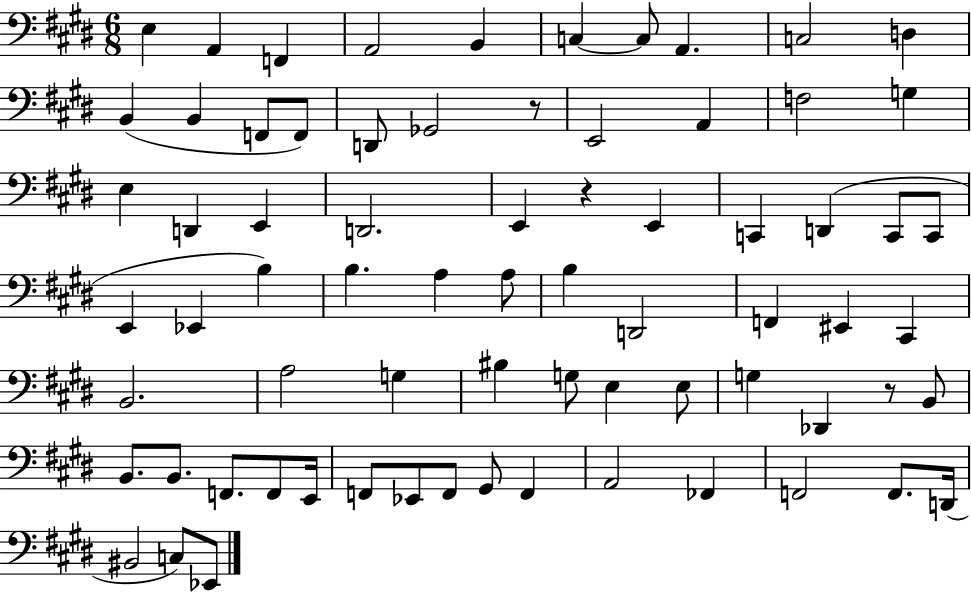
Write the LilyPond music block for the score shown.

{
  \clef bass
  \numericTimeSignature
  \time 6/8
  \key e \major
  e4 a,4 f,4 | a,2 b,4 | c4~ c8 a,4. | c2 d4 | \break b,4( b,4 f,8 f,8) | d,8 ges,2 r8 | e,2 a,4 | f2 g4 | \break e4 d,4 e,4 | d,2. | e,4 r4 e,4 | c,4 d,4( c,8 c,8 | \break e,4 ees,4 b4) | b4. a4 a8 | b4 d,2 | f,4 eis,4 cis,4 | \break b,2. | a2 g4 | bis4 g8 e4 e8 | g4 des,4 r8 b,8 | \break b,8. b,8. f,8. f,8 e,16 | f,8 ees,8 f,8 gis,8 f,4 | a,2 fes,4 | f,2 f,8. d,16( | \break bis,2 c8) ees,8 | \bar "|."
}